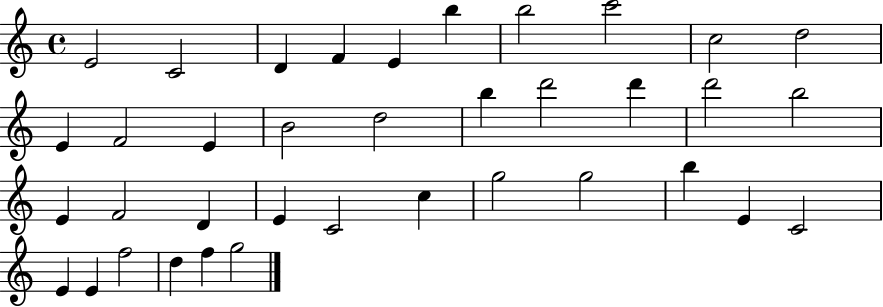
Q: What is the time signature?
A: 4/4